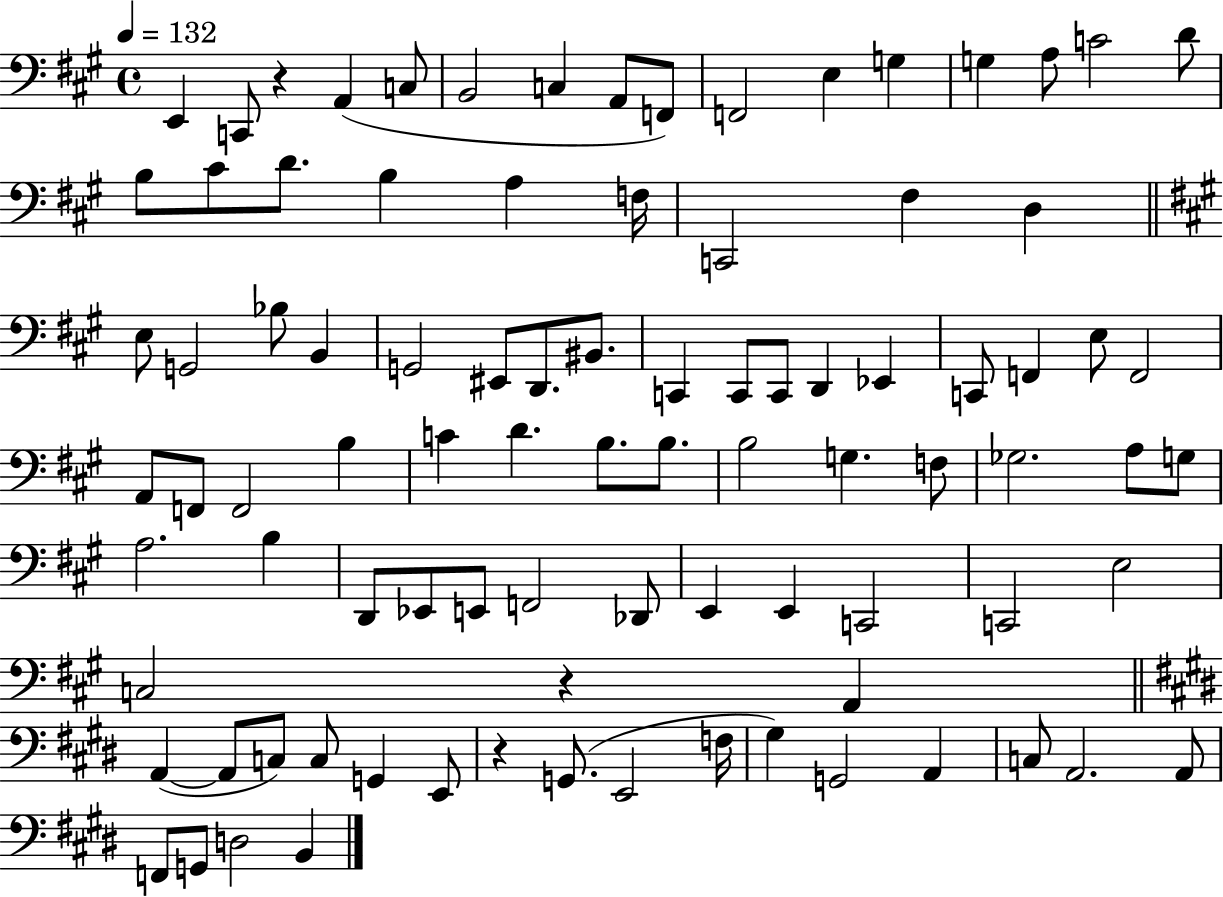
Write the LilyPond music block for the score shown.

{
  \clef bass
  \time 4/4
  \defaultTimeSignature
  \key a \major
  \tempo 4 = 132
  e,4 c,8 r4 a,4( c8 | b,2 c4 a,8 f,8) | f,2 e4 g4 | g4 a8 c'2 d'8 | \break b8 cis'8 d'8. b4 a4 f16 | c,2 fis4 d4 | \bar "||" \break \key a \major e8 g,2 bes8 b,4 | g,2 eis,8 d,8. bis,8. | c,4 c,8 c,8 d,4 ees,4 | c,8 f,4 e8 f,2 | \break a,8 f,8 f,2 b4 | c'4 d'4. b8. b8. | b2 g4. f8 | ges2. a8 g8 | \break a2. b4 | d,8 ees,8 e,8 f,2 des,8 | e,4 e,4 c,2 | c,2 e2 | \break c2 r4 a,4 | \bar "||" \break \key e \major a,4~( a,8 c8) c8 g,4 e,8 | r4 g,8.( e,2 f16 | gis4) g,2 a,4 | c8 a,2. a,8 | \break f,8 g,8 d2 b,4 | \bar "|."
}